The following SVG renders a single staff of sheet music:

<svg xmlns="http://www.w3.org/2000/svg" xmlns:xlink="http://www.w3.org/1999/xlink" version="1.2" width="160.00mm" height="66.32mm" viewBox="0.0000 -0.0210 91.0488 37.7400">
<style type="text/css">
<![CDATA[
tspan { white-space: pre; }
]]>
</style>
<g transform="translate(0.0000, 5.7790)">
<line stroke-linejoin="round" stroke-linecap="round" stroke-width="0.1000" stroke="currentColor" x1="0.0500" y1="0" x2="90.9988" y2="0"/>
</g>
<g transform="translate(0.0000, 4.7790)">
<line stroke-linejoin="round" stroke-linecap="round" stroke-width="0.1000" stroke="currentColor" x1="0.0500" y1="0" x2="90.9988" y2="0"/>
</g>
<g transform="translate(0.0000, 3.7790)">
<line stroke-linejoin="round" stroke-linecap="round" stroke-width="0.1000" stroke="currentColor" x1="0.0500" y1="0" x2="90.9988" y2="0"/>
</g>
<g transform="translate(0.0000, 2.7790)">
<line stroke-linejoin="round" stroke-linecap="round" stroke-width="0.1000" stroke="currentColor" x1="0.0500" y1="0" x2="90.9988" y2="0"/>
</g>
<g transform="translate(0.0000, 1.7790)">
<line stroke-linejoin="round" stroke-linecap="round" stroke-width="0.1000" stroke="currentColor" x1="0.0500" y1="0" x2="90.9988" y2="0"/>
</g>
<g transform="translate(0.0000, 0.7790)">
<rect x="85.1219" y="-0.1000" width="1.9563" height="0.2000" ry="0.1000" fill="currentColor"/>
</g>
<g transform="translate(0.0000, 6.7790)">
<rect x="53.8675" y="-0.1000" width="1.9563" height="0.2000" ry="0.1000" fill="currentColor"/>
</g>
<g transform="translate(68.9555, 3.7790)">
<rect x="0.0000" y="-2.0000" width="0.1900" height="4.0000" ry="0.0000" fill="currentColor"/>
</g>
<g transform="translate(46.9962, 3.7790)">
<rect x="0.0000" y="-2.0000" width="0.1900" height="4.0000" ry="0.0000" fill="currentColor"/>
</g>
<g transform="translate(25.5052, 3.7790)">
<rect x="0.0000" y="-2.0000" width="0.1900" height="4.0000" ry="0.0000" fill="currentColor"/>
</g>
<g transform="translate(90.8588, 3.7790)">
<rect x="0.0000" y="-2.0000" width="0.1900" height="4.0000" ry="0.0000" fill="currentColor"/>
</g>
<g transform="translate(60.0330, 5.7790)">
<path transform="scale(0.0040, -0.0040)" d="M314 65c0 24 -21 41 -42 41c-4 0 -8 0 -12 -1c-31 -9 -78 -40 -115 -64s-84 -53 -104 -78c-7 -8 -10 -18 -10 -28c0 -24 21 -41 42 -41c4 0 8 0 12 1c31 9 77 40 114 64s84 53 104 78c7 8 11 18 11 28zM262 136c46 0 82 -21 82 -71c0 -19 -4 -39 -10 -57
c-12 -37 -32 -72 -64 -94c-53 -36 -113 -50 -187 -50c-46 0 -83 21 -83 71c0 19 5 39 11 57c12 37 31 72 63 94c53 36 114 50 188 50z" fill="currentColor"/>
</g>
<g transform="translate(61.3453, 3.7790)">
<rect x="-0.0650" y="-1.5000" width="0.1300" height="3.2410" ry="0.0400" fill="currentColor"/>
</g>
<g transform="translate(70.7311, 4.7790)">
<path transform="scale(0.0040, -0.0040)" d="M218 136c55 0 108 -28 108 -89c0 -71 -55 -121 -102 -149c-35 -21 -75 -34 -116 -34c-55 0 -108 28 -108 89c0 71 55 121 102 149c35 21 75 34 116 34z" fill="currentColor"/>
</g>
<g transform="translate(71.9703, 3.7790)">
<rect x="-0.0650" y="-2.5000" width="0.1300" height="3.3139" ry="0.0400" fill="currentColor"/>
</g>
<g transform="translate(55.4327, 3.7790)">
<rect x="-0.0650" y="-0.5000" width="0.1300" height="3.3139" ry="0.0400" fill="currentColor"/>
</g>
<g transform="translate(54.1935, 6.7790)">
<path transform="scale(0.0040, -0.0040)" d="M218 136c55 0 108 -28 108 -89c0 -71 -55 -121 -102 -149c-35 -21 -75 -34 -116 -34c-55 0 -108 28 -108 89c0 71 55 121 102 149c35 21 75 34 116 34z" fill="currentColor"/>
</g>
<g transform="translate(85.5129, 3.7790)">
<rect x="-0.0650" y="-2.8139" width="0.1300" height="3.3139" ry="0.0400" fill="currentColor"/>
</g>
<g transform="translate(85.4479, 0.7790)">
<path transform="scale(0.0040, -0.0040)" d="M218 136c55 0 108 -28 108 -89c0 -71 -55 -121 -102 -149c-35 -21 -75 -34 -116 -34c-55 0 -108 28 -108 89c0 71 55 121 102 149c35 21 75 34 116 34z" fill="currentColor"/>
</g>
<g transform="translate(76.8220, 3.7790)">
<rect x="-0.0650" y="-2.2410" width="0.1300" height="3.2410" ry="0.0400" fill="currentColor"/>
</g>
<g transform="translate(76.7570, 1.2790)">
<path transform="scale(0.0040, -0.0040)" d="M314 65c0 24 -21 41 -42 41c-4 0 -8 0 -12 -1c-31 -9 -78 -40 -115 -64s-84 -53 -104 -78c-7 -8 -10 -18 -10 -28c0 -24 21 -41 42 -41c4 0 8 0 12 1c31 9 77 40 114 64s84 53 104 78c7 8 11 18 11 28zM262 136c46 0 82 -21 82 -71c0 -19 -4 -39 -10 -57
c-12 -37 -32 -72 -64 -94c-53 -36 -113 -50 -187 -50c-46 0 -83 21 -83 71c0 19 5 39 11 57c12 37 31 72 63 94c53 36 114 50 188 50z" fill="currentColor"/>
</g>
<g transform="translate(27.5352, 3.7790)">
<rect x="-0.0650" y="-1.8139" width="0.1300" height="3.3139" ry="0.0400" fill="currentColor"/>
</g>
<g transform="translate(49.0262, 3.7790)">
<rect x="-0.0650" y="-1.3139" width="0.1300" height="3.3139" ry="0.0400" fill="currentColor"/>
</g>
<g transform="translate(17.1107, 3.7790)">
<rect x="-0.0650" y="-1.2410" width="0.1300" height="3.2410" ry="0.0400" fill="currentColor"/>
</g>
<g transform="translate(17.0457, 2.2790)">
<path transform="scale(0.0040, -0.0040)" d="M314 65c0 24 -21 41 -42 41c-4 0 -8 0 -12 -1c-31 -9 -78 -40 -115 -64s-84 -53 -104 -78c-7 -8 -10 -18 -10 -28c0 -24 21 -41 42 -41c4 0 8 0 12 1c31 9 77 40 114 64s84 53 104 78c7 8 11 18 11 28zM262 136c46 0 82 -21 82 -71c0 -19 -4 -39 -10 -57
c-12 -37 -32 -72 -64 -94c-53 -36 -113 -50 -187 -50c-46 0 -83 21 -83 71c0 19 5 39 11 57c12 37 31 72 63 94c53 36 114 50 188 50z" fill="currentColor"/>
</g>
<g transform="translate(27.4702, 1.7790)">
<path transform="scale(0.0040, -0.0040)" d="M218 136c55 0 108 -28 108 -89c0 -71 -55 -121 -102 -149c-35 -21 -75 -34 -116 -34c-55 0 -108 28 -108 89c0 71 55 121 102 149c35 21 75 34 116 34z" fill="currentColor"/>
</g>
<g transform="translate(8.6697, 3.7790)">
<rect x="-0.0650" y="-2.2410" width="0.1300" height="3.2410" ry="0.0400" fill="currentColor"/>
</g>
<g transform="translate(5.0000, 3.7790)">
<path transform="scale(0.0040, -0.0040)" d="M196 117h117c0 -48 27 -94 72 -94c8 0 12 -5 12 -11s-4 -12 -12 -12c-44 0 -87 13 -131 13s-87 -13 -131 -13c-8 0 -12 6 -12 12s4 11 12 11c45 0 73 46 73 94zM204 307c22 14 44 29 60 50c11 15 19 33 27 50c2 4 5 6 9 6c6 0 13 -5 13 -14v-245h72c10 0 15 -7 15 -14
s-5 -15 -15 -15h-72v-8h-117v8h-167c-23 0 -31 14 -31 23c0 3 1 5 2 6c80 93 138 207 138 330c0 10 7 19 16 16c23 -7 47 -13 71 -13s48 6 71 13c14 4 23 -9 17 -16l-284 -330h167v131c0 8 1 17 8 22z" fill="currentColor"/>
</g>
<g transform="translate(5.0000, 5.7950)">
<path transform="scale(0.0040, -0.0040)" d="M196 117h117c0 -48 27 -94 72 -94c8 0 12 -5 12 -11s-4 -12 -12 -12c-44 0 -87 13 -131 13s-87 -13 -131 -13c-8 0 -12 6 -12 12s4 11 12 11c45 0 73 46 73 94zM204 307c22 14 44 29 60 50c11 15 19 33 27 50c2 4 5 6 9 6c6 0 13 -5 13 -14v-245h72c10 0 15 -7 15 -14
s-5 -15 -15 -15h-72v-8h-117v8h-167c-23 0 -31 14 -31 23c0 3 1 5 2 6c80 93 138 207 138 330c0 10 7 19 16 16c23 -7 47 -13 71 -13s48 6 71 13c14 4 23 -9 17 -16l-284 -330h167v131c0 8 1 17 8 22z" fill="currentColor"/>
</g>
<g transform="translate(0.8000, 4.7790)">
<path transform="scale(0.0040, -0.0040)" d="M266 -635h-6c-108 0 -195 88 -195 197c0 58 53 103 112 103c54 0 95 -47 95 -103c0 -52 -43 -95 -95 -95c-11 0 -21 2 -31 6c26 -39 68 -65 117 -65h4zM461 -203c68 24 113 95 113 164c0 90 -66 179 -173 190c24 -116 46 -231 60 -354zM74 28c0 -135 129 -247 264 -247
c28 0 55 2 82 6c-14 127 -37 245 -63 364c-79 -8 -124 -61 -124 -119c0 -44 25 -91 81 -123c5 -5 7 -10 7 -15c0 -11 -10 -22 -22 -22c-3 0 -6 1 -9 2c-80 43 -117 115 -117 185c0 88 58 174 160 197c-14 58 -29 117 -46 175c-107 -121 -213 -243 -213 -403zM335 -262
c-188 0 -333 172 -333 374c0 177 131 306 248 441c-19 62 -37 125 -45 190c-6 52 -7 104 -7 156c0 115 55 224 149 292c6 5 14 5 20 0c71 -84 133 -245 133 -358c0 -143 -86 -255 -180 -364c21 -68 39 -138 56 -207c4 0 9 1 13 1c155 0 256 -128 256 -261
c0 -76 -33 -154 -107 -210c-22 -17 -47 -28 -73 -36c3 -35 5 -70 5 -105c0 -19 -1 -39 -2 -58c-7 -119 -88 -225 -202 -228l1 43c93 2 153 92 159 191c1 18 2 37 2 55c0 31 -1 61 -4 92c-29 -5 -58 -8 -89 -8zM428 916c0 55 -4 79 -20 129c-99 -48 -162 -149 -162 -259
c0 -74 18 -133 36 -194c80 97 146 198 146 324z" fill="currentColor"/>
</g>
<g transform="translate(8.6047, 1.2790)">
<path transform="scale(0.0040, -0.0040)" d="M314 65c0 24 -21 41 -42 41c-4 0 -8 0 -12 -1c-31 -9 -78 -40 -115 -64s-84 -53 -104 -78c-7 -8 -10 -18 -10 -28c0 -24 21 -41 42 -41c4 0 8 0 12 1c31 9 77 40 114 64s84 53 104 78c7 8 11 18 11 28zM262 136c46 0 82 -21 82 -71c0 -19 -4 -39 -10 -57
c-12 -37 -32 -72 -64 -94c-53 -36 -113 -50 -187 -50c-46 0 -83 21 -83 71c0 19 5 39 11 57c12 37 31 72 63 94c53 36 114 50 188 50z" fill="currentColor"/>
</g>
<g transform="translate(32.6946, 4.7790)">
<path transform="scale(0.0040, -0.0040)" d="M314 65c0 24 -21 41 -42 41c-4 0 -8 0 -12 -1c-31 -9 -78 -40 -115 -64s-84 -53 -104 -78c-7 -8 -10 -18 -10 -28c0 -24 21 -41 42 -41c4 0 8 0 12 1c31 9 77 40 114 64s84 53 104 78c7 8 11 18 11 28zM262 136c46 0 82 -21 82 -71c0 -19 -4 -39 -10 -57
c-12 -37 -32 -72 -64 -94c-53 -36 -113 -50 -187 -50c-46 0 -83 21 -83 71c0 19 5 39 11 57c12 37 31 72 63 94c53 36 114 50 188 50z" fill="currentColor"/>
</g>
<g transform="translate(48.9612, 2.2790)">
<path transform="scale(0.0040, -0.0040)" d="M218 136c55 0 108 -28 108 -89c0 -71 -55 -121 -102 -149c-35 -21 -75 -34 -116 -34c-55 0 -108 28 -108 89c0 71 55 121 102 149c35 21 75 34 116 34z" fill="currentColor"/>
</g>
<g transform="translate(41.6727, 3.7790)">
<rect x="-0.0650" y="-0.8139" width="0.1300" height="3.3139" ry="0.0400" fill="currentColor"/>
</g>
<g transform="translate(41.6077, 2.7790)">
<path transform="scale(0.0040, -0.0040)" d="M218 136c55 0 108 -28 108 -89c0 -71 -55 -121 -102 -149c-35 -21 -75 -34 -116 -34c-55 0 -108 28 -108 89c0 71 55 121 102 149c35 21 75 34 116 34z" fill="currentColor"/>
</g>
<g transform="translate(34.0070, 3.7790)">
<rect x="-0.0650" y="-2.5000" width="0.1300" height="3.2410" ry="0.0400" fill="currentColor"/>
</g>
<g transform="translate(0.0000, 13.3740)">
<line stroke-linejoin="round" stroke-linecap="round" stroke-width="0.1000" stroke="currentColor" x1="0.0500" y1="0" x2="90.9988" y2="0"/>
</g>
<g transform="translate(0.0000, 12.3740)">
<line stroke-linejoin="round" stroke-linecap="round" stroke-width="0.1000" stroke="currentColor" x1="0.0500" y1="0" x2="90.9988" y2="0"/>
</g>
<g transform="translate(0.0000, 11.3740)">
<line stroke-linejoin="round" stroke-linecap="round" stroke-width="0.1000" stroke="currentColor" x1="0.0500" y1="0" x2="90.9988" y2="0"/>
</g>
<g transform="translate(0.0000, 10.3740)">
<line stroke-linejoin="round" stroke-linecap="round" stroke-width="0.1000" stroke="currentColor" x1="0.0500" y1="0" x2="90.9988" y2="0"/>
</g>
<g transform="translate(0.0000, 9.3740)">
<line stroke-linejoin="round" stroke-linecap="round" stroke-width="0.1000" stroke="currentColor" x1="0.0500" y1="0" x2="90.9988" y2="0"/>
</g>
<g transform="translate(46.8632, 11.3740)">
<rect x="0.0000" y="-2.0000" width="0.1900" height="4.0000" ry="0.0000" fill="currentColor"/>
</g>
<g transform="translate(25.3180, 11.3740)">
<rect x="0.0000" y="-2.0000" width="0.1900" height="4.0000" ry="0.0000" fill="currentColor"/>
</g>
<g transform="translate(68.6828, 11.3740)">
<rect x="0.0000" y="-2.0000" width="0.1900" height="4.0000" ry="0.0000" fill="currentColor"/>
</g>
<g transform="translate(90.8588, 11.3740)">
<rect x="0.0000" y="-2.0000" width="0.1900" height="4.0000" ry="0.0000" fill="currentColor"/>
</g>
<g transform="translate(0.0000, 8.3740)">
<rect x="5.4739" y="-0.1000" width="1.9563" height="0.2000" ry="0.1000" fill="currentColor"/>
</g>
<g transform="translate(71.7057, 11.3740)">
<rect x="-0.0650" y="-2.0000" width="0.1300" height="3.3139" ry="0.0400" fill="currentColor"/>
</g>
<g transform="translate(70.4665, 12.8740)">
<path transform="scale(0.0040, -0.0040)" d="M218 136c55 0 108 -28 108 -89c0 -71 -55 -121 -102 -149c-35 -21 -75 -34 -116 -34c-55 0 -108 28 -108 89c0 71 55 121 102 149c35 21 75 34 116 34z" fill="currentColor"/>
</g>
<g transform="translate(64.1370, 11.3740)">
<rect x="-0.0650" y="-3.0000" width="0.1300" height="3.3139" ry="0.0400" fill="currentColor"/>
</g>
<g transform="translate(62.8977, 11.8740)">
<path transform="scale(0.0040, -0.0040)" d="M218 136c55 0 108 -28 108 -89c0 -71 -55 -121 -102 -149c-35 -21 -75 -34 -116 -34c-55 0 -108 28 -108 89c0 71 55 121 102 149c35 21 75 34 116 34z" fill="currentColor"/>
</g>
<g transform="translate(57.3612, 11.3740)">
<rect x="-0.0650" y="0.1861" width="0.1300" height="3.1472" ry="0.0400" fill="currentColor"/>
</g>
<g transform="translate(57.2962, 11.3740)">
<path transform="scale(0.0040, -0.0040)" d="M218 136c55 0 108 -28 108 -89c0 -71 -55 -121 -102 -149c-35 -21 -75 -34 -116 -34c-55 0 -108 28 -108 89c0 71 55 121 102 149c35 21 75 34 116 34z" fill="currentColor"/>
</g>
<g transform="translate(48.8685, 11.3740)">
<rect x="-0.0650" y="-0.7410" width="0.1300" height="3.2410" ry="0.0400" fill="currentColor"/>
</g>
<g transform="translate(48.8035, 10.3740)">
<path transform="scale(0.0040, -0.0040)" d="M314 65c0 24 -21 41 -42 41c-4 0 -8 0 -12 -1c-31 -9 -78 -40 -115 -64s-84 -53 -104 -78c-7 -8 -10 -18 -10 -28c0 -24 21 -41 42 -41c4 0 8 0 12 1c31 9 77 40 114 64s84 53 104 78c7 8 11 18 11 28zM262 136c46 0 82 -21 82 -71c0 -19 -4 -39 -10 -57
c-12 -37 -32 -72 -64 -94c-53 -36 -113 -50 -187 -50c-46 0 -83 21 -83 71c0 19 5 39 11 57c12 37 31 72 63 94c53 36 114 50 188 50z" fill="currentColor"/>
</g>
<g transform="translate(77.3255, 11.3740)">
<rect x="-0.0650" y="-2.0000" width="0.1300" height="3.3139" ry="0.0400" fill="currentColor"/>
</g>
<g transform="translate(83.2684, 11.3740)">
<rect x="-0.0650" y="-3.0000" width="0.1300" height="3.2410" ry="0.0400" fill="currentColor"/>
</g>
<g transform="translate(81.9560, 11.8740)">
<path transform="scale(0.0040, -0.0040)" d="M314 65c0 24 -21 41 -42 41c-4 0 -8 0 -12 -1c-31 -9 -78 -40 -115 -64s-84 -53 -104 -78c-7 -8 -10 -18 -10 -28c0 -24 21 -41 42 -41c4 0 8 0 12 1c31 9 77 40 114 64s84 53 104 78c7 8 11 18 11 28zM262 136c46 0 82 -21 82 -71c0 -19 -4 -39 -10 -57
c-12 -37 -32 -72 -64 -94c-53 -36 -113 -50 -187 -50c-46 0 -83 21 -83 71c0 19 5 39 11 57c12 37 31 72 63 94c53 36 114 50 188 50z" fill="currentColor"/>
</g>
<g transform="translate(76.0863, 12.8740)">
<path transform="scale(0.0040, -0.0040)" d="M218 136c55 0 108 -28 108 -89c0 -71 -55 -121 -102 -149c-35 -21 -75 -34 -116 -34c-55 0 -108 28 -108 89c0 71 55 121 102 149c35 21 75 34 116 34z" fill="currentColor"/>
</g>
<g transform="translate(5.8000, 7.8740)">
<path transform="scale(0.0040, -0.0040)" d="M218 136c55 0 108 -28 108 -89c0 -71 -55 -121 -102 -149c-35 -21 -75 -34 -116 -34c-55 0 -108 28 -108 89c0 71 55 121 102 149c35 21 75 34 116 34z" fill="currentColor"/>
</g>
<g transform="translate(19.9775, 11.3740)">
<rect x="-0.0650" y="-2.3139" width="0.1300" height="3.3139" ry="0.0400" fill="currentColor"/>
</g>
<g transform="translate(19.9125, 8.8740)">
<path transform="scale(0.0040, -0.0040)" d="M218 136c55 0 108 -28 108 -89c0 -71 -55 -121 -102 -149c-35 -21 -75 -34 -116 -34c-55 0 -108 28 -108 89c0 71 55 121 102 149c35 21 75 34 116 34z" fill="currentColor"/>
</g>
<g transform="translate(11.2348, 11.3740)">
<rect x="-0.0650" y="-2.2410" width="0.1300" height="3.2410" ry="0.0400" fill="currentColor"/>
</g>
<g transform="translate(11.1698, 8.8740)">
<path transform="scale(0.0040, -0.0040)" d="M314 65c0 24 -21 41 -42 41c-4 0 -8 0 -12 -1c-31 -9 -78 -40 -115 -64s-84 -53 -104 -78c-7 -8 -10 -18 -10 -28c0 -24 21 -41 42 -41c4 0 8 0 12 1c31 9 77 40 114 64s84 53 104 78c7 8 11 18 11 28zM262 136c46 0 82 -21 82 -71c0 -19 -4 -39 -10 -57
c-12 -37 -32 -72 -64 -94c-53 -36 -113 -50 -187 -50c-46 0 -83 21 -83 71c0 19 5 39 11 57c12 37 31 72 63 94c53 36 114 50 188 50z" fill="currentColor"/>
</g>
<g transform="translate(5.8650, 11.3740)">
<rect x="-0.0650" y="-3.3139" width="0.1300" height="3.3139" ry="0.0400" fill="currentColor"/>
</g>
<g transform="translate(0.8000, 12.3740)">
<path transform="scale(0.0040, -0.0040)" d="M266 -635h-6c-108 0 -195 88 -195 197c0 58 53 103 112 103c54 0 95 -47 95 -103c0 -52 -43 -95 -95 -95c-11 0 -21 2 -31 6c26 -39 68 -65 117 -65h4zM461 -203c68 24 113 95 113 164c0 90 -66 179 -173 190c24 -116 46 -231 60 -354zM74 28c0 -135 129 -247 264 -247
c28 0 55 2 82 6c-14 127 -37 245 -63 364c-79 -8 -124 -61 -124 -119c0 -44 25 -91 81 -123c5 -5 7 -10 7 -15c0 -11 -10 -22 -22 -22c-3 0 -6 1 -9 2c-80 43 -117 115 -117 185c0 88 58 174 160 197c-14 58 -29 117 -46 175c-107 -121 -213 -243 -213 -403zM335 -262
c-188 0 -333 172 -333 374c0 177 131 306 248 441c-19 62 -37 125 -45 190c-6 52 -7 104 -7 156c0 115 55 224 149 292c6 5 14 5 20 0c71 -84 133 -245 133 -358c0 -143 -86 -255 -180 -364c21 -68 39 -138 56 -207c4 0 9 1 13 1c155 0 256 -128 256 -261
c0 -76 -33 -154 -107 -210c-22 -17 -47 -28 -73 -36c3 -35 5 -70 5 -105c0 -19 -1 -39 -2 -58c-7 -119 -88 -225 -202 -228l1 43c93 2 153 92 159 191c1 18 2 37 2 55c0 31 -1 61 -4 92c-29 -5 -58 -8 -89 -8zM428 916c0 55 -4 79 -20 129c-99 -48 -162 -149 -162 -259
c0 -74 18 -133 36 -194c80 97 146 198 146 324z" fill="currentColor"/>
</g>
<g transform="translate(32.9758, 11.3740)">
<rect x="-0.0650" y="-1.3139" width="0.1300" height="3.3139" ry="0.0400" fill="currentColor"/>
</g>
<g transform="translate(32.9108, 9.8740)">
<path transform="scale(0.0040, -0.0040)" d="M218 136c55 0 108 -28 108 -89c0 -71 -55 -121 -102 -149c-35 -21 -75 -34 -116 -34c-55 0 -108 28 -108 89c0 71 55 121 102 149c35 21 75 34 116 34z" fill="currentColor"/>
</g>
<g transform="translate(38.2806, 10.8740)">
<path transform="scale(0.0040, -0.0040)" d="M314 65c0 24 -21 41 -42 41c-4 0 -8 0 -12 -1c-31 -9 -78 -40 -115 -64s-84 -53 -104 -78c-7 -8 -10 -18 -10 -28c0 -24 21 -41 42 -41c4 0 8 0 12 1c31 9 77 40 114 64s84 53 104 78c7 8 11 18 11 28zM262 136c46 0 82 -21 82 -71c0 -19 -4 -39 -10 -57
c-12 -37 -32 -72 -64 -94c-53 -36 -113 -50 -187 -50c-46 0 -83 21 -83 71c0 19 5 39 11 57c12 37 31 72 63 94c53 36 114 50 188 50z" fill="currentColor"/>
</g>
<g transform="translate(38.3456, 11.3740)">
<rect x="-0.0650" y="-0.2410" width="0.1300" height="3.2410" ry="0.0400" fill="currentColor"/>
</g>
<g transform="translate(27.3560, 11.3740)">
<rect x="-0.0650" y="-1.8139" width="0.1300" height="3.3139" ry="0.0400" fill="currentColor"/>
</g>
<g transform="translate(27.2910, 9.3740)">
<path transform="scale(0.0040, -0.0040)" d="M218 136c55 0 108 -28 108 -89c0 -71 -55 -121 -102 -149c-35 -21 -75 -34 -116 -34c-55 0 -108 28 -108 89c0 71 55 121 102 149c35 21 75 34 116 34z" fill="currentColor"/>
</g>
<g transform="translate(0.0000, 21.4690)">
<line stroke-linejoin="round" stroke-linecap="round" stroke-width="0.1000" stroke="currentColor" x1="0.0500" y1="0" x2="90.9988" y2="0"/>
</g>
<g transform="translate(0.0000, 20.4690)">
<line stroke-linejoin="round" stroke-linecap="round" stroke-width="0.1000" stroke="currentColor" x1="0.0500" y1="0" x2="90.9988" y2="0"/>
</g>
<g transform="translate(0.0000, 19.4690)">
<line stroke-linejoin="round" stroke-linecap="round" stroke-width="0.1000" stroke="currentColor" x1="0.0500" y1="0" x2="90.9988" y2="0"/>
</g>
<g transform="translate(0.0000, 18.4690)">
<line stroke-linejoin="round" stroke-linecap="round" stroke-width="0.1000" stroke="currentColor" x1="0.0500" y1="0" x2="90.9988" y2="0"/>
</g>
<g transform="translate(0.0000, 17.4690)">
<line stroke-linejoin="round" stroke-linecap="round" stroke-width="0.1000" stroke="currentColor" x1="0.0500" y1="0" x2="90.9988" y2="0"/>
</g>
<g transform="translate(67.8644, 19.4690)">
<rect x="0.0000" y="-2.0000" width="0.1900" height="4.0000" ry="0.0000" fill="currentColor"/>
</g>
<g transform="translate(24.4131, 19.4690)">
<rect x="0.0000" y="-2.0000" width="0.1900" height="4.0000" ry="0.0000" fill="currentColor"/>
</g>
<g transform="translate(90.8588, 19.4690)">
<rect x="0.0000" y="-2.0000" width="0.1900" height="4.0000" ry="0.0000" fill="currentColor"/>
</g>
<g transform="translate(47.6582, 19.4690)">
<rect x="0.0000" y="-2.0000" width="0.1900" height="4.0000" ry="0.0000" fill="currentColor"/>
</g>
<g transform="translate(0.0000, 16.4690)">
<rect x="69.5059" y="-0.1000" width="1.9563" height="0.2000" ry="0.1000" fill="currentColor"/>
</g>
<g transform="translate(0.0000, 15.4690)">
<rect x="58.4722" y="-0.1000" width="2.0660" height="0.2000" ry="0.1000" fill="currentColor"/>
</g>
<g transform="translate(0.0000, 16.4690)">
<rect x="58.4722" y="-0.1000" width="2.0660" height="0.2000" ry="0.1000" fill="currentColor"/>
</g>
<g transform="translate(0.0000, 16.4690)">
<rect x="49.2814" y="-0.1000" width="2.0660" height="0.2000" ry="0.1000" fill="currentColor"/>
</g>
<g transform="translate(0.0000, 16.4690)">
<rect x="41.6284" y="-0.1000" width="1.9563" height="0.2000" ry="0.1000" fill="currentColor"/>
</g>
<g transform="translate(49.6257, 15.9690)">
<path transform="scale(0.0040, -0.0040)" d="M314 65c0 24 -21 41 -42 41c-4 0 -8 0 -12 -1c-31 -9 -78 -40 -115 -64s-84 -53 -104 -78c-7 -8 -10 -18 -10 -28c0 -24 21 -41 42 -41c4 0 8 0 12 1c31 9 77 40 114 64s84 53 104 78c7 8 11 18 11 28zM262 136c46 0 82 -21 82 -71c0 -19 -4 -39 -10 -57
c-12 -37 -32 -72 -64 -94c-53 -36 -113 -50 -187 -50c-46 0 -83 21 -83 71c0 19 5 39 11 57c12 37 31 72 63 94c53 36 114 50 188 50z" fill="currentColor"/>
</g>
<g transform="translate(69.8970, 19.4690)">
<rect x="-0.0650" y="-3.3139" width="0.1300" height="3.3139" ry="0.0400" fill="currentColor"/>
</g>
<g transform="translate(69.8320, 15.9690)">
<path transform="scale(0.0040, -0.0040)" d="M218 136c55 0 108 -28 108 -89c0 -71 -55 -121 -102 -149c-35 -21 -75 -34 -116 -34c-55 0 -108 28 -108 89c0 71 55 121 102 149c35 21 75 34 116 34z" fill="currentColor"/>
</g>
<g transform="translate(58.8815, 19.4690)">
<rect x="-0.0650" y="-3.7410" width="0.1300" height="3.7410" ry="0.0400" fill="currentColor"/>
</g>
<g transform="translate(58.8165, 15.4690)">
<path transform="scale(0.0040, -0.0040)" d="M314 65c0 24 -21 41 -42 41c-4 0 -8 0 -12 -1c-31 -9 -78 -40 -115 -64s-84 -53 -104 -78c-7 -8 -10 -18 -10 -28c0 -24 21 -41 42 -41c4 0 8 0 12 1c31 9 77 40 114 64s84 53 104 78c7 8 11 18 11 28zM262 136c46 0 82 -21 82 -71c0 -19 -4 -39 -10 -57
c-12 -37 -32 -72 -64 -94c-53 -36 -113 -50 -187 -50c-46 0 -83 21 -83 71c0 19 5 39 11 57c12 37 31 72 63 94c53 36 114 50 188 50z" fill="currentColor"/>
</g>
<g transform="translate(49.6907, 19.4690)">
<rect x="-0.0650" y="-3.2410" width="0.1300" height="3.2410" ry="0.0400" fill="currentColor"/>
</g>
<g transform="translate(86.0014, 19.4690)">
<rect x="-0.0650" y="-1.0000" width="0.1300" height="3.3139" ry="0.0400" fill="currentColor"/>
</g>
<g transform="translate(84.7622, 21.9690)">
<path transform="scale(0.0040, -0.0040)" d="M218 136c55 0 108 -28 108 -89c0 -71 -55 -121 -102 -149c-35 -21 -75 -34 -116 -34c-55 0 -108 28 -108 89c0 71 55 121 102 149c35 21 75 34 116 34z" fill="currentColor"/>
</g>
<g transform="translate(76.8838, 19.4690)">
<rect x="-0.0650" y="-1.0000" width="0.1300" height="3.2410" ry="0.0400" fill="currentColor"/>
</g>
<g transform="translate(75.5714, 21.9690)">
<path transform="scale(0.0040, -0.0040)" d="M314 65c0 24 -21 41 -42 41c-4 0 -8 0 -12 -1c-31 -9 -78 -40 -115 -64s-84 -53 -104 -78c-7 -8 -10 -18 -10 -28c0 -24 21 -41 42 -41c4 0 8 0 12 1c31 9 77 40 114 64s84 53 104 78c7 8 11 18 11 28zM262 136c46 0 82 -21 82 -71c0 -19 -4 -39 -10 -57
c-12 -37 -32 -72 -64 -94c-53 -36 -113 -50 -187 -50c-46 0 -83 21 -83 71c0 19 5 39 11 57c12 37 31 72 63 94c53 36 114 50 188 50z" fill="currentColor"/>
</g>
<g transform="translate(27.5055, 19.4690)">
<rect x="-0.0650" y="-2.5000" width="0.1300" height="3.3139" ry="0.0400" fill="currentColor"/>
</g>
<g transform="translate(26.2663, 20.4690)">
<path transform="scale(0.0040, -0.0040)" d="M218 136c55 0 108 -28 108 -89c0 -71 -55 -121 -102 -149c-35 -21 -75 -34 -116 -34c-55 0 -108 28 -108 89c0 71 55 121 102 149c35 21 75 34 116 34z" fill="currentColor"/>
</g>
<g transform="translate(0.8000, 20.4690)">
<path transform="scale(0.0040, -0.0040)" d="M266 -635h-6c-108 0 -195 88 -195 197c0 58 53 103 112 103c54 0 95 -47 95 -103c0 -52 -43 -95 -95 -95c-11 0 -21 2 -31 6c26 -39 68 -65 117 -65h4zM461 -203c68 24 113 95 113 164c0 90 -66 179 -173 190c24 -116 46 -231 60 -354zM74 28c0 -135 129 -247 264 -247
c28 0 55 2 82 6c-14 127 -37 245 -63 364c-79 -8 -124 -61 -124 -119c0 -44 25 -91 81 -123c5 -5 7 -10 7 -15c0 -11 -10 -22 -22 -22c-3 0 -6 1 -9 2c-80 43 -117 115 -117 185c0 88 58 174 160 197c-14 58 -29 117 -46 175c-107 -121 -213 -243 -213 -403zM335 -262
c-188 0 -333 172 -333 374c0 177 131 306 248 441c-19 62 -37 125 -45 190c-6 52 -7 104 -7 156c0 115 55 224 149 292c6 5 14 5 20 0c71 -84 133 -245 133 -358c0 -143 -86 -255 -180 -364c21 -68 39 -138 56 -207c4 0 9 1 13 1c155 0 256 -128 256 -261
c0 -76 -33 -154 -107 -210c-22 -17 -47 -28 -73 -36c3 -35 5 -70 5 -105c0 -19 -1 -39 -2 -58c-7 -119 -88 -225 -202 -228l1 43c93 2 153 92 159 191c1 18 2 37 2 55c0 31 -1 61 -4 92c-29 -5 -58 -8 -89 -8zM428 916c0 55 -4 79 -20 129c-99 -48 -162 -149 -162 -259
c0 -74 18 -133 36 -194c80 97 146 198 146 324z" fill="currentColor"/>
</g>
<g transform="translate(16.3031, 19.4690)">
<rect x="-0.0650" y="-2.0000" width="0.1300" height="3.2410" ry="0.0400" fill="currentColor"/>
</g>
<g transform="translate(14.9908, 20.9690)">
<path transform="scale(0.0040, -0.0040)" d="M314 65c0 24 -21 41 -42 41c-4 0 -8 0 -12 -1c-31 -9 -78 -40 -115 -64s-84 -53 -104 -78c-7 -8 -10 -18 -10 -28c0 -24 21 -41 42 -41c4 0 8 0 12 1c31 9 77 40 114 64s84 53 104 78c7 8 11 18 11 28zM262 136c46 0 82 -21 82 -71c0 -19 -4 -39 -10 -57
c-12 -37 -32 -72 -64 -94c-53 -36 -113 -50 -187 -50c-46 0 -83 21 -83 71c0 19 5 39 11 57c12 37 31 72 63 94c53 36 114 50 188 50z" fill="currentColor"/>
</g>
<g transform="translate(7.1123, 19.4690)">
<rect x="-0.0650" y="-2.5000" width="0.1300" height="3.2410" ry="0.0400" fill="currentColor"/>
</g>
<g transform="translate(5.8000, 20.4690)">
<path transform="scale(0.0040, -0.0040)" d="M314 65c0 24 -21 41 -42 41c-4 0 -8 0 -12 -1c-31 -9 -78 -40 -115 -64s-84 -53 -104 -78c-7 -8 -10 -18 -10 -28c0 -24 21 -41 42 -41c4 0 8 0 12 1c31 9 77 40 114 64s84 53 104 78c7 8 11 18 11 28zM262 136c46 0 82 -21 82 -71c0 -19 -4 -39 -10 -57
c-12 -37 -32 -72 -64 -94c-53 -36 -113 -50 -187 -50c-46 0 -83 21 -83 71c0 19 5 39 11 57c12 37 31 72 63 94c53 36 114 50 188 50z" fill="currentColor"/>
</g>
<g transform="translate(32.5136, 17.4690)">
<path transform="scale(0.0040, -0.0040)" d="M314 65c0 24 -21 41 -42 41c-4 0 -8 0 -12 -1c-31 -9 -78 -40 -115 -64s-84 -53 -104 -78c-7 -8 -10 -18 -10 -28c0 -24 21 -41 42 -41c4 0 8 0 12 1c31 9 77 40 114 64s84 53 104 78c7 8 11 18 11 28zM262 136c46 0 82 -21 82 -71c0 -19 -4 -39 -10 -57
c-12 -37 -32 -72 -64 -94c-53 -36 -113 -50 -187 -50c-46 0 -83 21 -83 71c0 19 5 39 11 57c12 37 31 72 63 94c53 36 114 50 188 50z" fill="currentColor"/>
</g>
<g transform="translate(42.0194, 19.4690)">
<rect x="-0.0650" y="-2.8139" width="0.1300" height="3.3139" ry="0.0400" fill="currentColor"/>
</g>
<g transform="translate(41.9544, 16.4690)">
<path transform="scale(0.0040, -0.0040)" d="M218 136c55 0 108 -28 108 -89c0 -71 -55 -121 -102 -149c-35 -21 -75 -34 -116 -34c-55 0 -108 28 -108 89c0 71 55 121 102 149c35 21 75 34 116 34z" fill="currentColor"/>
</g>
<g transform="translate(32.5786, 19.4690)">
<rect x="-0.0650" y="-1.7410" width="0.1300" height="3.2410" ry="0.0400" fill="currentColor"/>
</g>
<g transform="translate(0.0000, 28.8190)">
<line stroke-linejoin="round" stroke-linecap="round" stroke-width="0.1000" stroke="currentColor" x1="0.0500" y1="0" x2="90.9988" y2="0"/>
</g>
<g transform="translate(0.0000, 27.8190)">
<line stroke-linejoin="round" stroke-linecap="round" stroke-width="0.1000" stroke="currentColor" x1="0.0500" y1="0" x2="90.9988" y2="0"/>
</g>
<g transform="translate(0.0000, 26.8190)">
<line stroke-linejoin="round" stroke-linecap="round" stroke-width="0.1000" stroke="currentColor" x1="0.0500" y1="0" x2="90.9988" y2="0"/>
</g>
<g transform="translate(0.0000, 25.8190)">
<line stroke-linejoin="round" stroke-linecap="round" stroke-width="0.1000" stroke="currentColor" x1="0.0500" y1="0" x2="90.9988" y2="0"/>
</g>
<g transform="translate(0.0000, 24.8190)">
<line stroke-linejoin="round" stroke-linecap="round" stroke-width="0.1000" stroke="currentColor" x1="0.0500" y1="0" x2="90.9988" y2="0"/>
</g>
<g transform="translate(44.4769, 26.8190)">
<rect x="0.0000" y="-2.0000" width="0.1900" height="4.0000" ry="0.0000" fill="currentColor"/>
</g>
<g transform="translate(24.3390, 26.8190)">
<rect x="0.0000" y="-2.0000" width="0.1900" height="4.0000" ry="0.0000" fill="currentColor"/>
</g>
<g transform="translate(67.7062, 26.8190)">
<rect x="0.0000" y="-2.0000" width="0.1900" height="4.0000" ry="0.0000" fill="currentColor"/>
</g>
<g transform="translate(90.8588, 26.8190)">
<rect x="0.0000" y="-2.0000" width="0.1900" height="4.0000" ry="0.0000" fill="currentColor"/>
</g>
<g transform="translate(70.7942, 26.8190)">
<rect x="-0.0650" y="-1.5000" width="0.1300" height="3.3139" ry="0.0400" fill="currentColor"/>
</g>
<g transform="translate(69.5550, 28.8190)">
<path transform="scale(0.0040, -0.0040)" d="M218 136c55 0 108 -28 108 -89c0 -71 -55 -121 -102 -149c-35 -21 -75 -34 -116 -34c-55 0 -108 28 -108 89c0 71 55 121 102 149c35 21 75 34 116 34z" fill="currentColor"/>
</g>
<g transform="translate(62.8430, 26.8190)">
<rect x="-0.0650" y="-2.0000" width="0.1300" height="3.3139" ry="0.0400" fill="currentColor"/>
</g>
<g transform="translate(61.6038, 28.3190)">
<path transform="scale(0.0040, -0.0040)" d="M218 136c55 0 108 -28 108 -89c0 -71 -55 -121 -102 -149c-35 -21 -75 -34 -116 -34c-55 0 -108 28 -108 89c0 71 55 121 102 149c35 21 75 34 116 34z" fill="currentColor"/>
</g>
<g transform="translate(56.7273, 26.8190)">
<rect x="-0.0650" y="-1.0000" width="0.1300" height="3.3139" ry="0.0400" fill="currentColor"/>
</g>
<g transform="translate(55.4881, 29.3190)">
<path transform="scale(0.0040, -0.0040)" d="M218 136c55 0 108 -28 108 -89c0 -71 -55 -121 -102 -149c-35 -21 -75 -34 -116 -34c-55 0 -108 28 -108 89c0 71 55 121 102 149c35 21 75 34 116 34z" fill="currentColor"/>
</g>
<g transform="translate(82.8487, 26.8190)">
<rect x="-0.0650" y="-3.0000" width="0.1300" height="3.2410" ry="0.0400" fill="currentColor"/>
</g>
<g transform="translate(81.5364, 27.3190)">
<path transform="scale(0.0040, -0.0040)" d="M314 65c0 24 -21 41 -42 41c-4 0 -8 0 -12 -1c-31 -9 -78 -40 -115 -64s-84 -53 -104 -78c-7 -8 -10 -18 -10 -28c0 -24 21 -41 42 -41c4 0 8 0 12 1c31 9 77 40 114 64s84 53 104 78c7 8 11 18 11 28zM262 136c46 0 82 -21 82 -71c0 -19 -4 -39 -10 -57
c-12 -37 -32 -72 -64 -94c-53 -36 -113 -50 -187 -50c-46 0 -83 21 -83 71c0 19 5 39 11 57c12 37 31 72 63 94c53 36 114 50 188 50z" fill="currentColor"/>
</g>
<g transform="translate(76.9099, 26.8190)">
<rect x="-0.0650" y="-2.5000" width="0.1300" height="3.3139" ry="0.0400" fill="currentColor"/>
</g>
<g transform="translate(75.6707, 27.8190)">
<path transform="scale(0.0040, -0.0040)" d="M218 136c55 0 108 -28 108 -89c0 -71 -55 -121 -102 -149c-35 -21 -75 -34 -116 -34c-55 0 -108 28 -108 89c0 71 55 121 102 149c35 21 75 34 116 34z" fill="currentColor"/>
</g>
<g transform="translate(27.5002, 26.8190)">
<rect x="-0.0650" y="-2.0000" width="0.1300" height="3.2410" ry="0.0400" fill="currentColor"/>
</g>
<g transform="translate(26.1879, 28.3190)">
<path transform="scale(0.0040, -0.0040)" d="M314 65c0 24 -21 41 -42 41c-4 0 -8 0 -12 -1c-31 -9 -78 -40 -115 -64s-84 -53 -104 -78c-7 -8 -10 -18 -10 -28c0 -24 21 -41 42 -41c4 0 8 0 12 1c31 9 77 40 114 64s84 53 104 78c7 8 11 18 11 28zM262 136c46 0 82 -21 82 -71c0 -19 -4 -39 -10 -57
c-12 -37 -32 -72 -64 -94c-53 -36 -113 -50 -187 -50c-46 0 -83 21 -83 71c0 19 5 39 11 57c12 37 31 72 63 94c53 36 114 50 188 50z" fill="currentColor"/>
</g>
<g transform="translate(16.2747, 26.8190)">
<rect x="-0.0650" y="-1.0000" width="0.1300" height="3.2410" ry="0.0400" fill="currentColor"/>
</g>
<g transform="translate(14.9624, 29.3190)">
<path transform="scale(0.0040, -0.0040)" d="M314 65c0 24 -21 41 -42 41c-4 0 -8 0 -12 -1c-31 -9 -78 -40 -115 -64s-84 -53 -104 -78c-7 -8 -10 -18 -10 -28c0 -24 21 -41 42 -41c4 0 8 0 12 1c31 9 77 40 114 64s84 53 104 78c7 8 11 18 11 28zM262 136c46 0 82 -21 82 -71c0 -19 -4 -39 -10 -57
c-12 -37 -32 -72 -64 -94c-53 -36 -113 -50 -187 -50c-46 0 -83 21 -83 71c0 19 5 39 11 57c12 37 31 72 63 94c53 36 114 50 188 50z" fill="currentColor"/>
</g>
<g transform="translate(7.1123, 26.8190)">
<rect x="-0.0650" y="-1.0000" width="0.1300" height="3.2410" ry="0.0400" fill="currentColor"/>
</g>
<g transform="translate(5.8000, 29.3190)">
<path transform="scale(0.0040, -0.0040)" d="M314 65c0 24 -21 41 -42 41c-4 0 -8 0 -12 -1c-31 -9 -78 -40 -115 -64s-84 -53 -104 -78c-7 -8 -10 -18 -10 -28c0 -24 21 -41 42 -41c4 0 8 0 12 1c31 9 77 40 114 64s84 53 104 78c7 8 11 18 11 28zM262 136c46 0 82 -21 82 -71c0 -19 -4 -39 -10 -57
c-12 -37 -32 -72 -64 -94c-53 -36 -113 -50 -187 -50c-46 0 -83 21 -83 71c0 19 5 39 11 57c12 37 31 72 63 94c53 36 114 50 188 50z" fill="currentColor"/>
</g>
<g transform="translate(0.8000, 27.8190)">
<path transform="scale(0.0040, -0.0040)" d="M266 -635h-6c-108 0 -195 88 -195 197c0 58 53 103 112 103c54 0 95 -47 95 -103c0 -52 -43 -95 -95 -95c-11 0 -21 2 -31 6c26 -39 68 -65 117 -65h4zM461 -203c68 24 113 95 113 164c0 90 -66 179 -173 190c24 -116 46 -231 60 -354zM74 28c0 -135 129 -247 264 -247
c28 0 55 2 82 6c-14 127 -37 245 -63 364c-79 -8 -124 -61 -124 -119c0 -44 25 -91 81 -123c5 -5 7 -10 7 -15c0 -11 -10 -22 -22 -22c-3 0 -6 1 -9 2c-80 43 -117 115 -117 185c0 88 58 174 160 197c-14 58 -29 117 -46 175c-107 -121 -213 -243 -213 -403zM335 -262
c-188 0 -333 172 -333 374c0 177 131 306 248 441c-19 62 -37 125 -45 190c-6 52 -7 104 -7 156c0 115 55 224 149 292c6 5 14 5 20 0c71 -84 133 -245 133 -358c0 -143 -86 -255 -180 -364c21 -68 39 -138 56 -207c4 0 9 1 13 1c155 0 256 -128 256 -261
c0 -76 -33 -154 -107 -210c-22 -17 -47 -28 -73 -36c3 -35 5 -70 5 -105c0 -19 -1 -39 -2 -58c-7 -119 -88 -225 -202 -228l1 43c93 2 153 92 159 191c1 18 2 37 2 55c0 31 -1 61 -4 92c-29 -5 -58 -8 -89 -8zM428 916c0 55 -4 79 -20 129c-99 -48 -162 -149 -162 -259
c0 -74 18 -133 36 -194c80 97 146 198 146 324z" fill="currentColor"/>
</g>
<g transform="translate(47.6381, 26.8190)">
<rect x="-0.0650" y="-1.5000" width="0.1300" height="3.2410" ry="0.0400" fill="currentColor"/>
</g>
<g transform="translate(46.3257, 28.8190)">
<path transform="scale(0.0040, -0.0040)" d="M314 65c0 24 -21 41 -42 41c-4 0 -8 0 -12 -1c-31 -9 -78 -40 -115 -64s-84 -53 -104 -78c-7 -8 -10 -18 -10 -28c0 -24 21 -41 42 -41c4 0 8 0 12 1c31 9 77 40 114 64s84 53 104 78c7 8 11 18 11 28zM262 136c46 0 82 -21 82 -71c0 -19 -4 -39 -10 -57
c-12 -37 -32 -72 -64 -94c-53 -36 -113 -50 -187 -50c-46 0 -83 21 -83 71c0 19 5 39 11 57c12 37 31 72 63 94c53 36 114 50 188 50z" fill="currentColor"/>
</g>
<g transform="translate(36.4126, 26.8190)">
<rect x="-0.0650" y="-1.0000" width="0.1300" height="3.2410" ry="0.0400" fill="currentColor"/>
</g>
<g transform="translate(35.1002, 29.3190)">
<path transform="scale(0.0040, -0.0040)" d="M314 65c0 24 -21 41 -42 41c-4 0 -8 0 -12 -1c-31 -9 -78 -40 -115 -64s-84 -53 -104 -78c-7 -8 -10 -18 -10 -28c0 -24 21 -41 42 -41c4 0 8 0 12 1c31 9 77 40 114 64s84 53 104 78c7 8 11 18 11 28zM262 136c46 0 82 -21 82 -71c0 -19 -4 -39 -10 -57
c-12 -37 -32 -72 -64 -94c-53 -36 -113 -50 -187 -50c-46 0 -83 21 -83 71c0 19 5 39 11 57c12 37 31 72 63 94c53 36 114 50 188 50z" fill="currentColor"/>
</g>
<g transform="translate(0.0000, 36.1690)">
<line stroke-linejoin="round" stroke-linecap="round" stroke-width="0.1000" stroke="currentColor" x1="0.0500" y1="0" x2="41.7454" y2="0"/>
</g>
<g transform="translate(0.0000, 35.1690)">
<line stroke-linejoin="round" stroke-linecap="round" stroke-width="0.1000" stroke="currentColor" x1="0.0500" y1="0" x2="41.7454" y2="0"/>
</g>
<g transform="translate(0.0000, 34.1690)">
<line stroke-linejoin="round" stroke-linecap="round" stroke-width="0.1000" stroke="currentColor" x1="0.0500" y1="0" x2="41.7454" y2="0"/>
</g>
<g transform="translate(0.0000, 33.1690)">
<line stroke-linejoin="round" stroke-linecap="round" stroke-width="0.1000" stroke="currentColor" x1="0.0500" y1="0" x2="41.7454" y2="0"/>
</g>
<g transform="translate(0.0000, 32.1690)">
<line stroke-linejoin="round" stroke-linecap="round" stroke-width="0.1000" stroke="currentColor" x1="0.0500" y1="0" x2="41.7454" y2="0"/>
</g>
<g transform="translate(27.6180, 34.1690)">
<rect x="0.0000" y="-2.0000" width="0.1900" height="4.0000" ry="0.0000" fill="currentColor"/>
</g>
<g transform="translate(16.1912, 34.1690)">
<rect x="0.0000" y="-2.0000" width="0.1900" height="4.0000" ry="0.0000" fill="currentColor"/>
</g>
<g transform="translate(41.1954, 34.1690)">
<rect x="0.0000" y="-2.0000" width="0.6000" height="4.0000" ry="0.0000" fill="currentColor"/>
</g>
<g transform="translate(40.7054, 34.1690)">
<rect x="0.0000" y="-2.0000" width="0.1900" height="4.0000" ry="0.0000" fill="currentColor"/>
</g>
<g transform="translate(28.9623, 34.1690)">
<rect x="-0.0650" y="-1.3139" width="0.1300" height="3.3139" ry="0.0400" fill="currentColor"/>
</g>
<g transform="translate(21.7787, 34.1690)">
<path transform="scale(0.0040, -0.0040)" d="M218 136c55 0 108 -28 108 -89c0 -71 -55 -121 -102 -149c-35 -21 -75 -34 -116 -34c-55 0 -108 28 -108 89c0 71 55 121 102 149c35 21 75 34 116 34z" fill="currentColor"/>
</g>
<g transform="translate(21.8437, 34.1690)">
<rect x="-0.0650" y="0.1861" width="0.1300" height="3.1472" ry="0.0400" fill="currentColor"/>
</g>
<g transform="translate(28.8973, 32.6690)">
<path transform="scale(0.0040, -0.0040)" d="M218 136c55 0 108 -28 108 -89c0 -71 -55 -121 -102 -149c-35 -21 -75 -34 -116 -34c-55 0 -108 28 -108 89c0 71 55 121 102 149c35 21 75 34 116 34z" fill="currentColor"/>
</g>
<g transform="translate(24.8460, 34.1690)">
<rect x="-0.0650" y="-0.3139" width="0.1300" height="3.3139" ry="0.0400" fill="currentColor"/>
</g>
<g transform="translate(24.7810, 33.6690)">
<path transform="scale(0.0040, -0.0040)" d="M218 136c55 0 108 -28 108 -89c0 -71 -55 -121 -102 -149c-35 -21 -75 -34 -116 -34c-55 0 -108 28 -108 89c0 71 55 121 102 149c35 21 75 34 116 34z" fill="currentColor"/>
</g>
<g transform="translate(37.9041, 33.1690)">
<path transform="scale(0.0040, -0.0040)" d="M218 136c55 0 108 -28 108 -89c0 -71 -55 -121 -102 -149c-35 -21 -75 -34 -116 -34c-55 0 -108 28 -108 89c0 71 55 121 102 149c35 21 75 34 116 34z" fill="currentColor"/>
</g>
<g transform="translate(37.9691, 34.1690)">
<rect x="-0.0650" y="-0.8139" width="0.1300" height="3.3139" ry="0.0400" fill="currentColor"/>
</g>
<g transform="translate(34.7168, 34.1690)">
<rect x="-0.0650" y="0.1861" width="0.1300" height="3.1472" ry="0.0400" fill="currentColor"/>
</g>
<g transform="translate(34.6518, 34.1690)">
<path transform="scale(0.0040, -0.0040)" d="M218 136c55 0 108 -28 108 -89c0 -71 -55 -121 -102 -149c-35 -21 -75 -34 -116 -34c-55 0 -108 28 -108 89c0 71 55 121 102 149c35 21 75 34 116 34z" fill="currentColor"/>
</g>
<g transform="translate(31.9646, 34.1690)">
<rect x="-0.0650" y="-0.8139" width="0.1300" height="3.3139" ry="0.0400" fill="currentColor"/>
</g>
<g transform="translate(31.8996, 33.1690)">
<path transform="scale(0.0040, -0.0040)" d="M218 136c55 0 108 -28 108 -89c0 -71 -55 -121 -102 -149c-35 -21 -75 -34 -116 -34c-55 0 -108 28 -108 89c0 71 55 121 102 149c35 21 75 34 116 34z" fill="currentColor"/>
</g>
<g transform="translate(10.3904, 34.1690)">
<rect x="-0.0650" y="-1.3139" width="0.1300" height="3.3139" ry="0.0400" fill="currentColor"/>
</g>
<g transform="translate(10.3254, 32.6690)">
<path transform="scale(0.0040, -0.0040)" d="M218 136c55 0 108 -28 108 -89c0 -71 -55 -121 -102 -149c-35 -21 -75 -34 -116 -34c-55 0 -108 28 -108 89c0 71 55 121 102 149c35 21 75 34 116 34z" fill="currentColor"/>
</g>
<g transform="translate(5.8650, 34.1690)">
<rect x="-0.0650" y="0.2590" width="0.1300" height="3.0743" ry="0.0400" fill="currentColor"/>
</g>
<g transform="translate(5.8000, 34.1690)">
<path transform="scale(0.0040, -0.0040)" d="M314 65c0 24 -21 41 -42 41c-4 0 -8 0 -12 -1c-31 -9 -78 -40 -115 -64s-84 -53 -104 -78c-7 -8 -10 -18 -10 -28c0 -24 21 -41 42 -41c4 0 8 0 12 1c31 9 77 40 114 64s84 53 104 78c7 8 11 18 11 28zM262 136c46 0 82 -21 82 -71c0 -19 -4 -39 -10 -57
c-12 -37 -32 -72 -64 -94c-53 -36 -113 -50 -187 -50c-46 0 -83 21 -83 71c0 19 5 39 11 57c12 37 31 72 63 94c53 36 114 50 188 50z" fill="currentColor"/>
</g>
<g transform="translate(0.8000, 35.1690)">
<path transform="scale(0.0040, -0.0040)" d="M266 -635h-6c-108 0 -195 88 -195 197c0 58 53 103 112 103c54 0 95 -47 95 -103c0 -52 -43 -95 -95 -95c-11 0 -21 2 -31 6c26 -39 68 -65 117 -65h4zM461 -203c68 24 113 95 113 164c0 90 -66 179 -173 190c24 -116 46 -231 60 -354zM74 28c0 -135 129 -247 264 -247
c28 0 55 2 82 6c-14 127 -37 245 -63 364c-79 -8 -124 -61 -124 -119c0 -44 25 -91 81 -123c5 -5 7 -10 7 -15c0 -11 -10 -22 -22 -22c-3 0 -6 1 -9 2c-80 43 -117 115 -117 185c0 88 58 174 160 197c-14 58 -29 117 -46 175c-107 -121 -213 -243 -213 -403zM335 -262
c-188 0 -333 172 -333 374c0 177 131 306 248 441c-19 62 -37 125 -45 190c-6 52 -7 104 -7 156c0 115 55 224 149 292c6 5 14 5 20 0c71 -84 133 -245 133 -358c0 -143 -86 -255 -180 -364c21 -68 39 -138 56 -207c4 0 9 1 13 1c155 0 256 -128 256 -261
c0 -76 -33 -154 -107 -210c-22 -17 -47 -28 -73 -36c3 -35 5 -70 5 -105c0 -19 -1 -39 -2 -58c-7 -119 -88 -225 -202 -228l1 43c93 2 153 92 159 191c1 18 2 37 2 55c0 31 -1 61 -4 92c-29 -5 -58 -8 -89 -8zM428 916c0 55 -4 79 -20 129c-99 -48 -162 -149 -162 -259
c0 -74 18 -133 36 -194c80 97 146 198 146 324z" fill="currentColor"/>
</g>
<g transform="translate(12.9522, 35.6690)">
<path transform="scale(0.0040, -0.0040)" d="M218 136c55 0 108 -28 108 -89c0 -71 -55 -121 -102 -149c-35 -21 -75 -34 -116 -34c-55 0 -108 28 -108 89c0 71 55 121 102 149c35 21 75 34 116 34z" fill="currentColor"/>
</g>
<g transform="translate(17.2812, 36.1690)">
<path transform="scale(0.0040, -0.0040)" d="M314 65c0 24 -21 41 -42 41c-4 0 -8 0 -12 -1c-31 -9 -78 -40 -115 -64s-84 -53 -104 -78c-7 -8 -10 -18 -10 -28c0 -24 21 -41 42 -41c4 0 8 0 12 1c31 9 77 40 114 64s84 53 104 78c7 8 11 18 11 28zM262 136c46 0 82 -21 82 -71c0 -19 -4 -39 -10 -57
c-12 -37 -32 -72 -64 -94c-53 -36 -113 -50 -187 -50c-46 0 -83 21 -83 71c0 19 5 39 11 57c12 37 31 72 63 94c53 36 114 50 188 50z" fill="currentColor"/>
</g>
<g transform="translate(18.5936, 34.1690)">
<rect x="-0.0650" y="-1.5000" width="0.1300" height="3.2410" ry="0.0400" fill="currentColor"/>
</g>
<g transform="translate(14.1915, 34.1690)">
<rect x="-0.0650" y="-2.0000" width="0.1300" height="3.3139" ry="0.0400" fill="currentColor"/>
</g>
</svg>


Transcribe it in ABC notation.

X:1
T:
M:4/4
L:1/8
K:C
g4 e4 | f2 G4 d2 | e2 C2 E4 | G2 g4 a2 |
b2 g4 g2 | f2 e2 c4 | d4 B2 A2 | F2 F2 A4 |
G4 F4 | G2 f4 a2 | b4 c'4 | b2 D4 D2 |
D4 D4 | F4 D4 | E4 D2 F2 | E2 G2 A4 |
B4 e2 F2 | E4 B2 c2 | e2 d2 B2 d2 |]